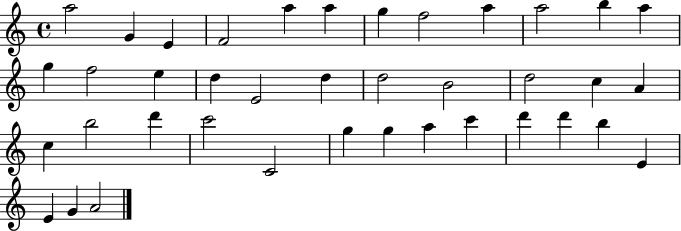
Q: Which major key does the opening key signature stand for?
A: C major